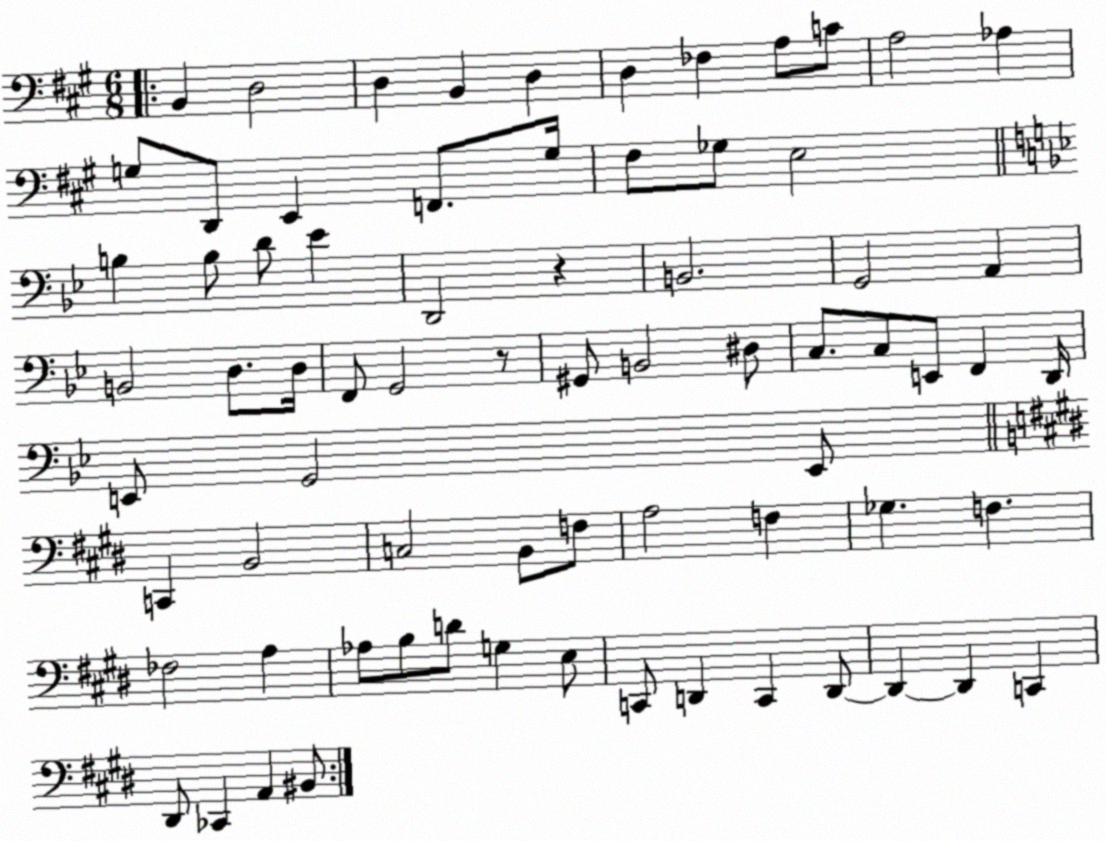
X:1
T:
M:6/8
L:1/8
K:A clef=bass
|: B,,2 D,4 | D,2 B,,2 D,2 | D,2 _F,2 A, =C | A,4 _A,2 |
=G, D,, E,,2 =F,,3/2 =G,/2 | F, _G, E,4 ||
K:Bb clef=bass
=B,2 =B, D E2 | D,,4 z2 | =B,,6 | G,,4 A,,2 |
=B,,4 D,3/2 D,/2 | F,, G,,4 z | ^G,, =B,,4 ^D, | C,3/2 C, =E,, F,,2 D,,/2 |
=E,, G,,4 =E,, ||
K:E clef=bass
=C,,2 B,,4 | =C,4 B,, =F, | A,4 =F,2 | _G,3 =F,3 |
_F,4 A,2 | _A, B, =D =G,2 E, | =C,, =D,,2 =C,,2 =D,,- | =D,,2- =D,,2 =C,,2 |
D,, _C,,2 A,,2 ^B,, :|